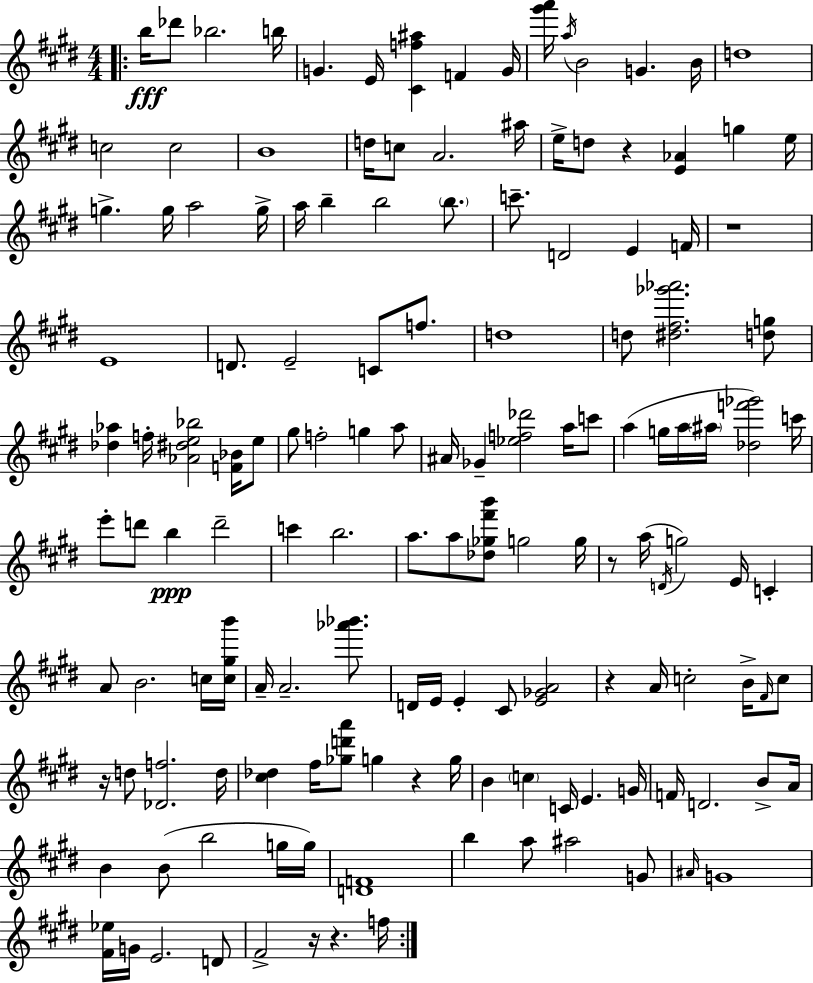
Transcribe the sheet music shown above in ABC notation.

X:1
T:
M:4/4
L:1/8
K:E
|: !fff!b/2 _d' _b6 =b/2 | =G3 E/2 [C=f^a]2 =F2 =G/2 | [g'a']/2 {/a/2} B4 =G3 B/2 | =d8 |
=c4 =c4 | B8 | =d/2 =c A6 ^a/2 | !accent!e/2 =d z2 [E_A]2 =g2 e/2 |
!accent!=g3 =g/2 a4 !accent!=g/2 | a/2 !tenuto!b2 b4 b3/2 | !tenuto!=c'3/2 =D4 E2 =F/2 | z8 |
E8 | =D3/2 !tenuto!E4 =C =f3/2 | =d8 | =d [^df_g'_a']6 [=d=g] |
[_d_a]2 .=f/2 [_A^de_b]4 [=F_B]/2 e | g .=f4 =g2 a | ^A/2 !tenuto!_G2 [_e=f_d']4 =a/2 =c' | (a2 =g/2 a/2 ^a/2 [_d=f'_g']4) =c'/2 |
.e' =d' !ppp!b2 !tenuto!=d'4 | =c'2 b6 | a3/2 a [_d_gf'b'] =g4 =g/2 | z (a/2 {/=D/2} =g4) E/2 .=C2 |
A B6 =c/2 [=cgb']/2 | !tenuto!A/2 !tenuto!A6 [_a'_b']3/2 | =D/2 E/2 .E2 C [E_GA]4 | z2 A/2 .=c4 !accent!B/2 {F/2} =c |
z/2 =d [_D=f]6 =d/2 | [c_d]2 f/2 [_g=d'a'] =g2 z2 =g/2 | B2 =c2 =C/2 E3 =G/2 | =F/2 =D6 !accent!B A/2 |
B2 (B b4 =g/2 =g/2) | [=D=F]8 | b2 a ^a4 =G | {^A/2} =G8 |
[F_e]/2 =G/2 =E6 =D | !accent!F4 z/2 z3 =f/2 :|